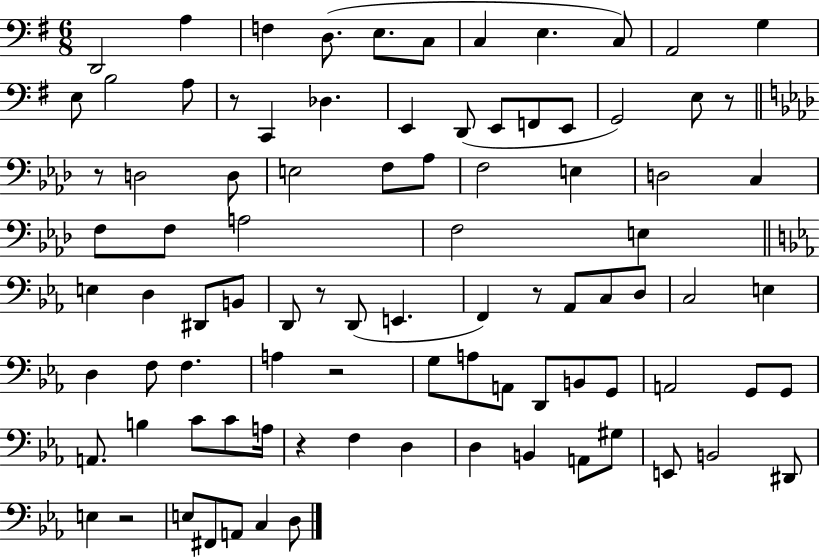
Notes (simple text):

D2/h A3/q F3/q D3/e. E3/e. C3/e C3/q E3/q. C3/e A2/h G3/q E3/e B3/h A3/e R/e C2/q Db3/q. E2/q D2/e E2/e F2/e E2/e G2/h E3/e R/e R/e D3/h D3/e E3/h F3/e Ab3/e F3/h E3/q D3/h C3/q F3/e F3/e A3/h F3/h E3/q E3/q D3/q D#2/e B2/e D2/e R/e D2/e E2/q. F2/q R/e Ab2/e C3/e D3/e C3/h E3/q D3/q F3/e F3/q. A3/q R/h G3/e A3/e A2/e D2/e B2/e G2/e A2/h G2/e G2/e A2/e. B3/q C4/e C4/e A3/s R/q F3/q D3/q D3/q B2/q A2/e G#3/e E2/e B2/h D#2/e E3/q R/h E3/e F#2/e A2/e C3/q D3/e